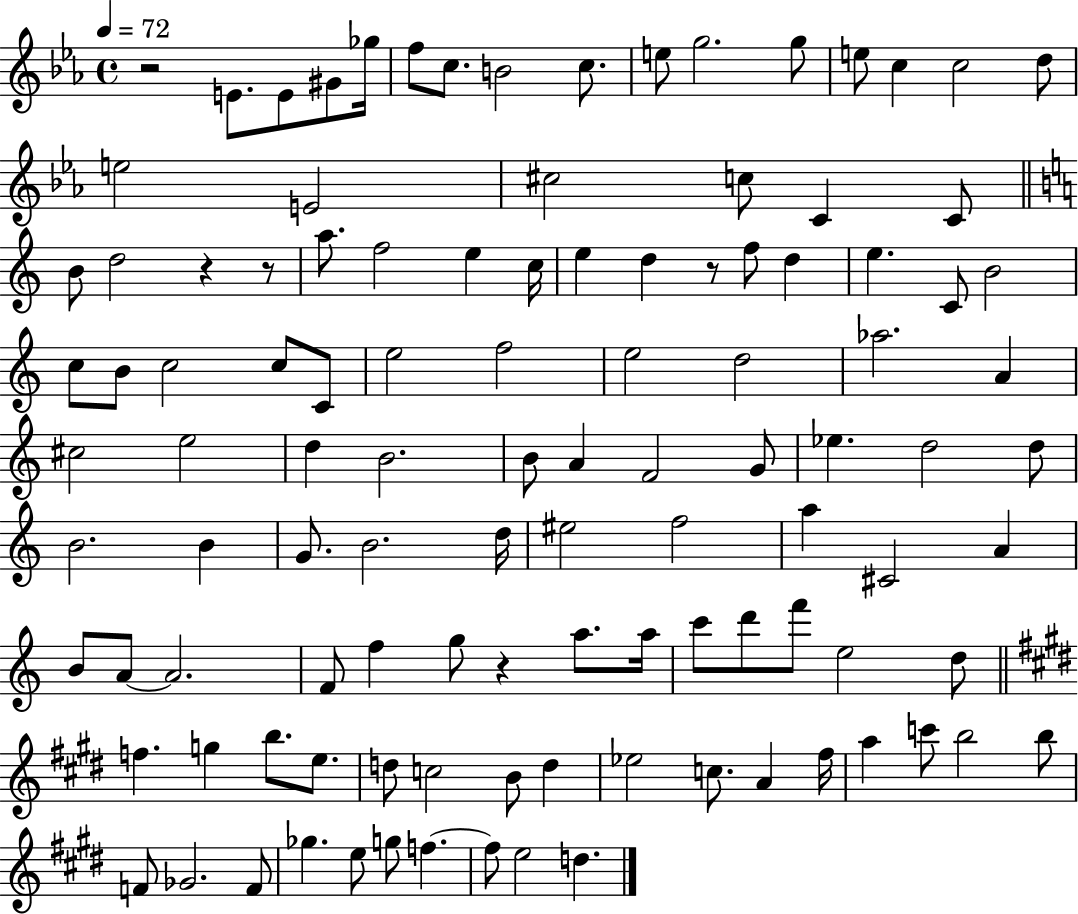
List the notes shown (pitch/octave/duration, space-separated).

R/h E4/e. E4/e G#4/e Gb5/s F5/e C5/e. B4/h C5/e. E5/e G5/h. G5/e E5/e C5/q C5/h D5/e E5/h E4/h C#5/h C5/e C4/q C4/e B4/e D5/h R/q R/e A5/e. F5/h E5/q C5/s E5/q D5/q R/e F5/e D5/q E5/q. C4/e B4/h C5/e B4/e C5/h C5/e C4/e E5/h F5/h E5/h D5/h Ab5/h. A4/q C#5/h E5/h D5/q B4/h. B4/e A4/q F4/h G4/e Eb5/q. D5/h D5/e B4/h. B4/q G4/e. B4/h. D5/s E#5/h F5/h A5/q C#4/h A4/q B4/e A4/e A4/h. F4/e F5/q G5/e R/q A5/e. A5/s C6/e D6/e F6/e E5/h D5/e F5/q. G5/q B5/e. E5/e. D5/e C5/h B4/e D5/q Eb5/h C5/e. A4/q F#5/s A5/q C6/e B5/h B5/e F4/e Gb4/h. F4/e Gb5/q. E5/e G5/e F5/q. F5/e E5/h D5/q.